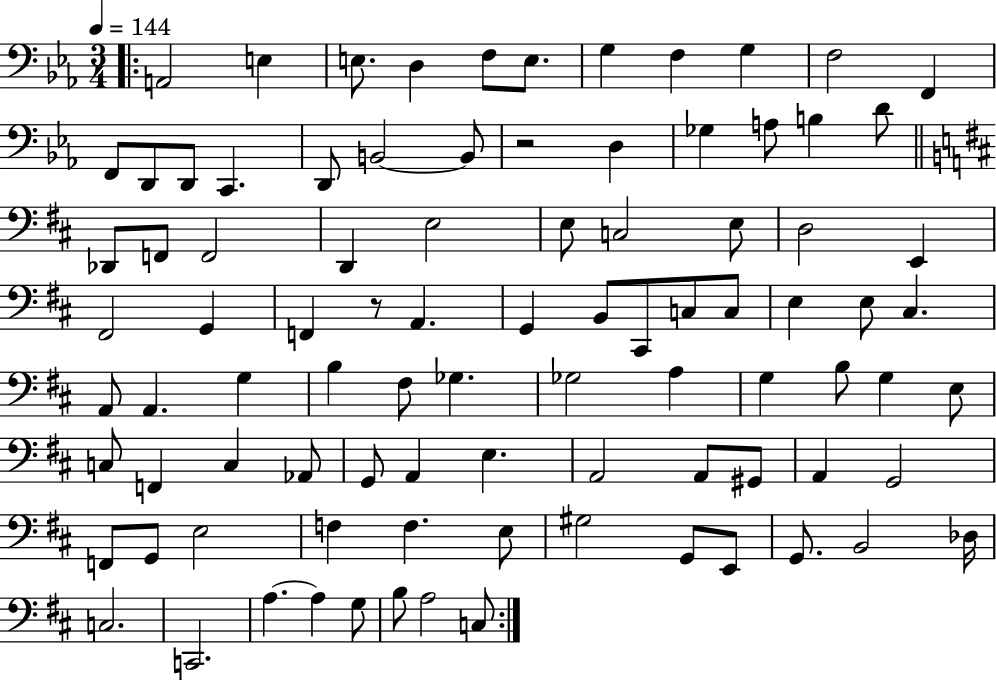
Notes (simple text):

A2/h E3/q E3/e. D3/q F3/e E3/e. G3/q F3/q G3/q F3/h F2/q F2/e D2/e D2/e C2/q. D2/e B2/h B2/e R/h D3/q Gb3/q A3/e B3/q D4/e Db2/e F2/e F2/h D2/q E3/h E3/e C3/h E3/e D3/h E2/q F#2/h G2/q F2/q R/e A2/q. G2/q B2/e C#2/e C3/e C3/e E3/q E3/e C#3/q. A2/e A2/q. G3/q B3/q F#3/e Gb3/q. Gb3/h A3/q G3/q B3/e G3/q E3/e C3/e F2/q C3/q Ab2/e G2/e A2/q E3/q. A2/h A2/e G#2/e A2/q G2/h F2/e G2/e E3/h F3/q F3/q. E3/e G#3/h G2/e E2/e G2/e. B2/h Db3/s C3/h. C2/h. A3/q. A3/q G3/e B3/e A3/h C3/e